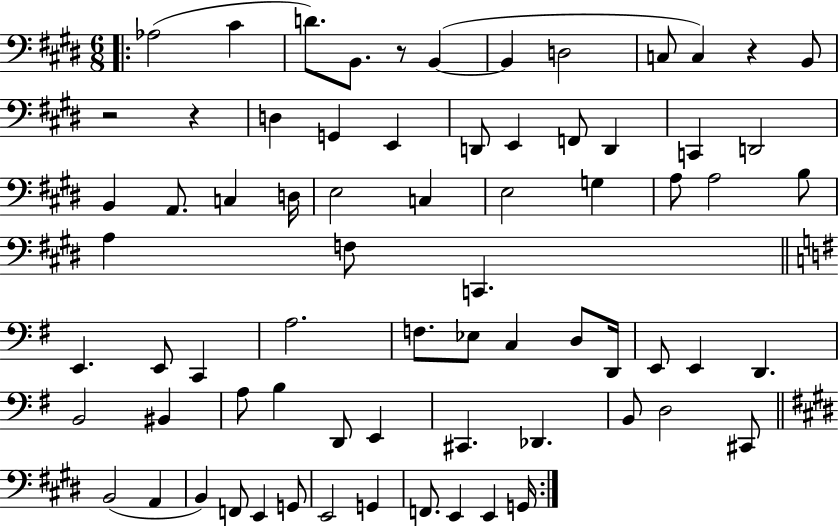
X:1
T:
M:6/8
L:1/8
K:E clef=bass
|: (_A,4 C2 | =D3/2) B,,3/2 z (B,,2- | B,,2 =D,4 | =C, =C,2) z2 B,, |
z4 z2 | =D,2 =G,,2 E,,2 | =D,, E,,2 =F,, =D,,2 | =C,,2 =D,,4 |
B,,2 A,,3/2 =C,2 =D,/2 | E,4 =C,2 | E,4 =G,2 | A, A,4 B, |
A,2 =F, =C,,3 ||
K:G clef=bass
E,,3 E,, C,,2 | A,6 | =F,3/2 _E, C,2 D, D,,/2 | E,, E,,2 D,,3 |
B,,4 ^B,,2 | A, B,2 D,, E,,2 | ^C,,3 _D,,3 | B,, D,4 ^C,, ||
K:E clef=bass
(B,,4 A,,2 | B,,2) =F,, E,,2 =G,, | E,,4 =G,,2 | =F,,3/2 E,,2 E,,2 =G,,/2 :|